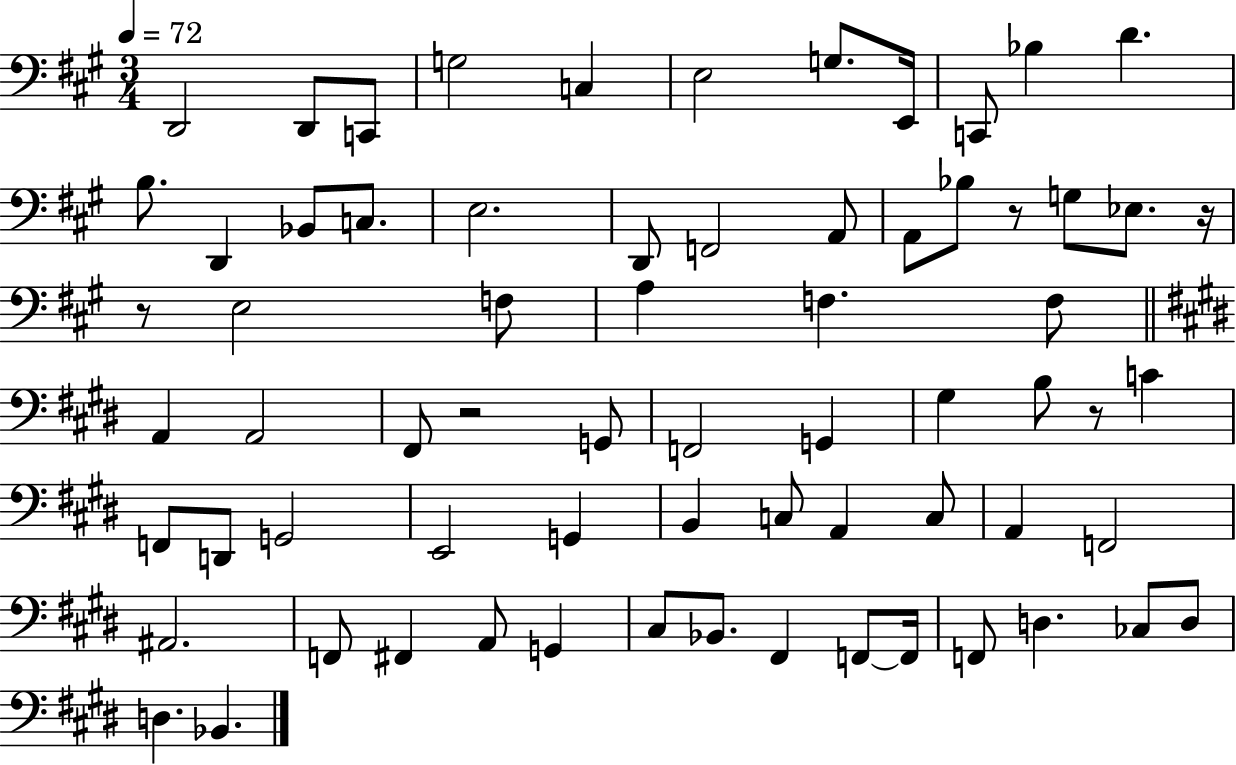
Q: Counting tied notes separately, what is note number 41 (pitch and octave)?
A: E2